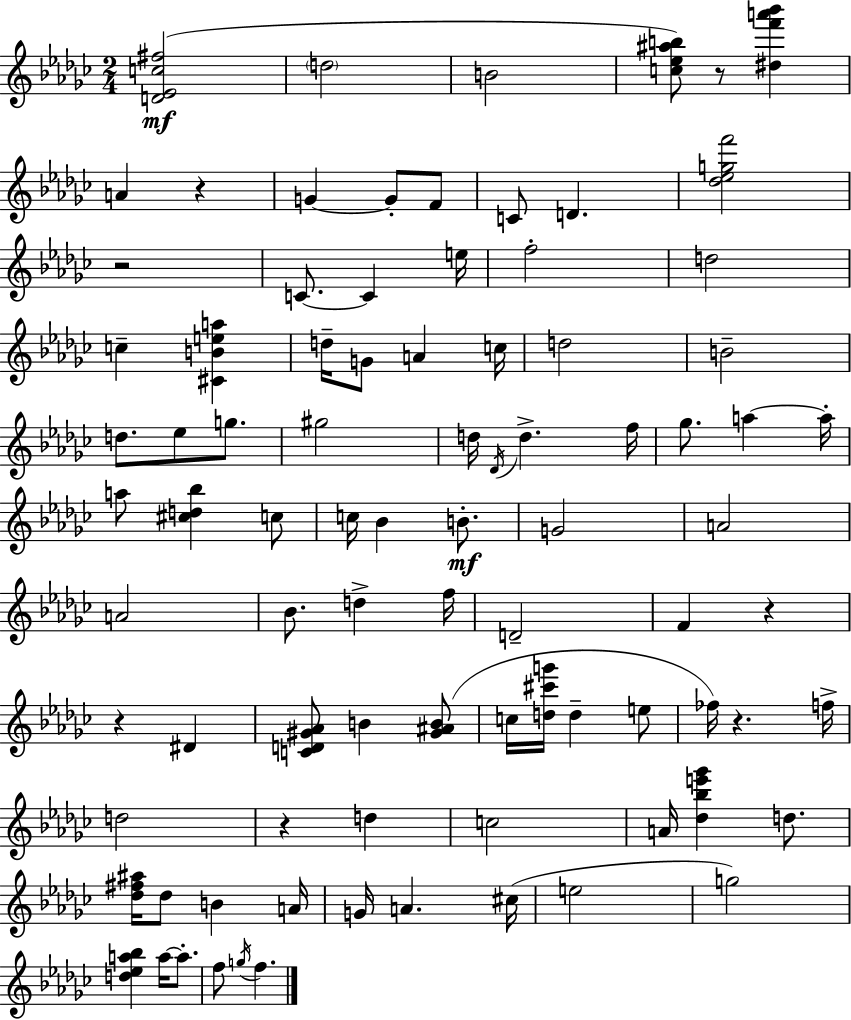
X:1
T:
M:2/4
L:1/8
K:Ebm
(!mf![=DE=c^f]4 | =d4 | =B4 | [=ce^a=b]) z [^df'=a'_b']2 |
=A2 z2 | =G2- .=G F | =C =D3 | [de=gf']4 |
z4 | =C3/2- =C2 =e/2 | .f4 | =d4 |
!tenuto!=c2 [^C=B=e=a]2 | !tenuto!=d/2 =G =A2 =c/2 | =d4 | !tenuto!=B4 |
=d3/2 e =g3/2 | ^g4 | =d/2 {/_D/2} !accent!=d3 f/2 | g3/2 =a2- .=a/2 |
=a [^c=db]2 =c | =c/2 B2 !mf!.=B3/2 | =G4 | =A4 |
=A4 | B3/2 !accent!=d2 f/2 | !tenuto!=D4 | F2 z2 |
z2 ^D2 | [=C=D^GA] =B2 ([^G^A=B] | =c/2 [=d^c'=g']/2 !tenuto!=d2 =e | _f/2) z3 !accent!=f/2 |
=d4 | z2 =d2 | =c4 | =A/2 [db=e'g']2 =d3/2 |
[d^f^a]/2 d =B2 =A/2 | =G/2 =A3 (^c/2 | =e4 | =g4) |
[=de=ab]2 =a/2- .=a3/2 | f {/=g/2} f3 |]